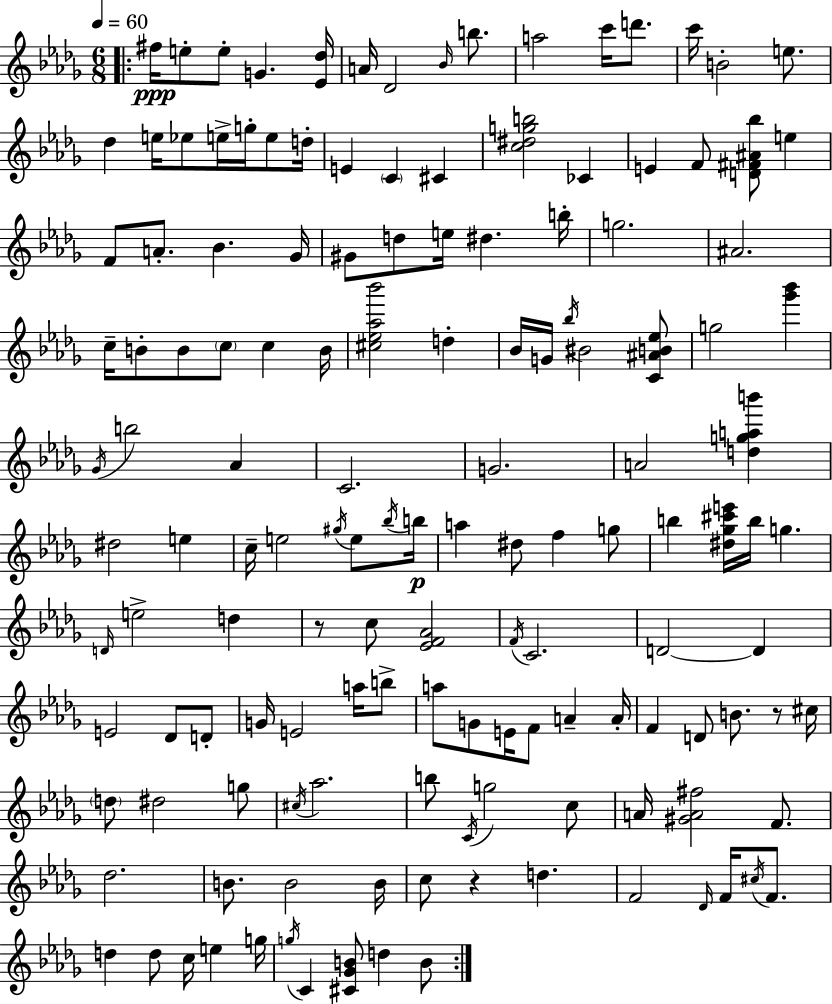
{
  \clef treble
  \numericTimeSignature
  \time 6/8
  \key bes \minor
  \tempo 4 = 60
  \repeat volta 2 { \bar ".|:" fis''16\ppp e''8-. e''8-. g'4. <ees' des''>16 | a'16 des'2 \grace { bes'16 } b''8. | a''2 c'''16 d'''8. | c'''16 b'2-. e''8. | \break des''4 e''16 ees''8 e''16-> g''16-. e''8 d''16-. | e'4 \parenthesize c'4 cis'4 | <c'' dis'' g'' b''>2 ces'4 | e'4 f'8 <d' fis' ais' bes''>8 e''4 | \break f'8 a'8.-. bes'4. ges'16 | gis'8 d''8 e''16 dis''4. b''16-. | g''2. | ais'2. | \break c''16-- b'8-. b'8 \parenthesize c''8 c''4 b'16 | <cis'' ees'' aes'' bes'''>2 d''4-. | bes'16 g'16 \acciaccatura { bes''16 } bis'2 <c' ais' b' ees''>8 | g''2 <ges''' bes'''>4 | \break \acciaccatura { ges'16 } b''2 aes'4 | c'2. | g'2. | a'2 <d'' g'' a'' b'''>4 | \break dis''2 e''4 | c''16-- e''2 \acciaccatura { gis''16 } e''8 \acciaccatura { bes''16 } b''16\p | a''4 dis''8 f''4 g''8 | b''4 <dis'' ges'' cis''' e'''>16 b''16 g''4. | \break \grace { d'16 } e''2-> d''4 | r8 c''8 <ees' f' aes'>2 | \acciaccatura { f'16 } c'2. | d'2~ d'4 | \break e'2 des'8 d'8-. | g'16 e'2 a''16 b''8-> | a''8 g'8 e'16 f'8 a'4-- a'16-. | f'4 d'8 b'8. r8 cis''16 | \break \parenthesize d''8 dis''2 g''8 | \acciaccatura { cis''16 } aes''2. | b''8 \acciaccatura { c'16 } g''2 c''8 | a'16 <gis' a' fis''>2 f'8. | \break des''2. | b'8. b'2 b'16 | c''8 r4 d''4. | f'2 \grace { des'16 } f'16 \acciaccatura { cis''16 } f'8. | \break d''4 d''8 c''16 e''4 g''16 | \acciaccatura { g''16 } c'4 <cis' ges' b'>8 d''4 b'8 | }
}